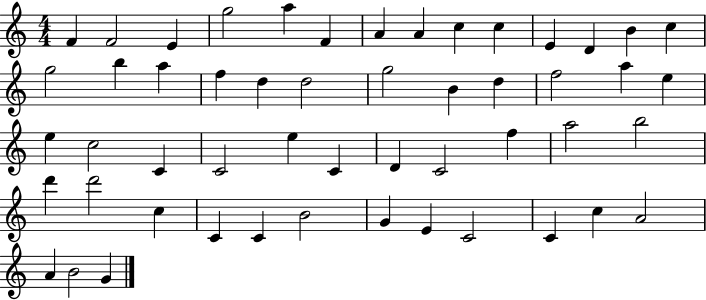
F4/q F4/h E4/q G5/h A5/q F4/q A4/q A4/q C5/q C5/q E4/q D4/q B4/q C5/q G5/h B5/q A5/q F5/q D5/q D5/h G5/h B4/q D5/q F5/h A5/q E5/q E5/q C5/h C4/q C4/h E5/q C4/q D4/q C4/h F5/q A5/h B5/h D6/q D6/h C5/q C4/q C4/q B4/h G4/q E4/q C4/h C4/q C5/q A4/h A4/q B4/h G4/q